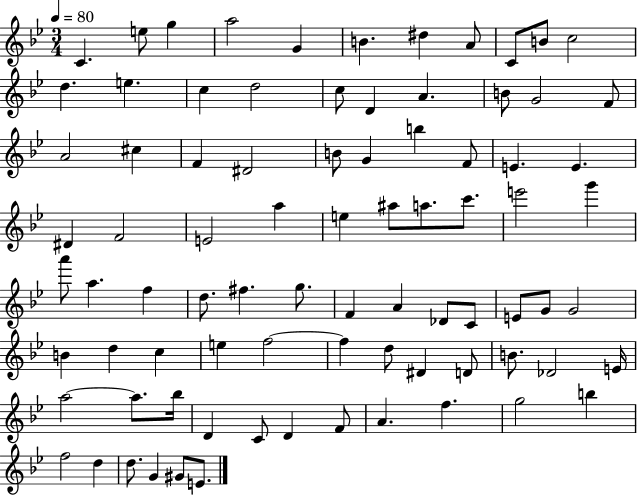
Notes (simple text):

C4/q. E5/e G5/q A5/h G4/q B4/q. D#5/q A4/e C4/e B4/e C5/h D5/q. E5/q. C5/q D5/h C5/e D4/q A4/q. B4/e G4/h F4/e A4/h C#5/q F4/q D#4/h B4/e G4/q B5/q F4/e E4/q. E4/q. D#4/q F4/h E4/h A5/q E5/q A#5/e A5/e. C6/e. E6/h G6/q A6/e A5/q. F5/q D5/e. F#5/q. G5/e. F4/q A4/q Db4/e C4/e E4/e G4/e G4/h B4/q D5/q C5/q E5/q F5/h F5/q D5/e D#4/q D4/e B4/e. Db4/h E4/s A5/h A5/e. Bb5/s D4/q C4/e D4/q F4/e A4/q. F5/q. G5/h B5/q F5/h D5/q D5/e. G4/q G#4/e E4/e.